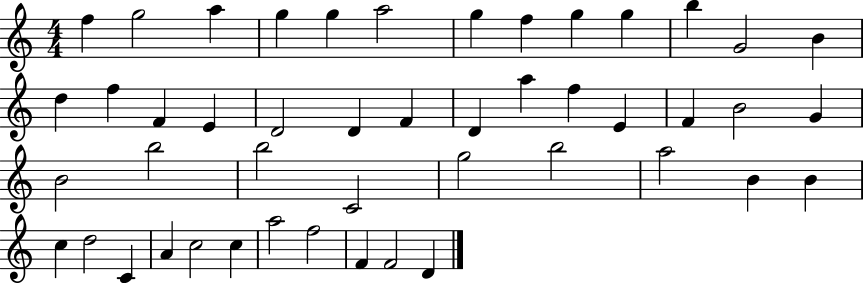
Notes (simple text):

F5/q G5/h A5/q G5/q G5/q A5/h G5/q F5/q G5/q G5/q B5/q G4/h B4/q D5/q F5/q F4/q E4/q D4/h D4/q F4/q D4/q A5/q F5/q E4/q F4/q B4/h G4/q B4/h B5/h B5/h C4/h G5/h B5/h A5/h B4/q B4/q C5/q D5/h C4/q A4/q C5/h C5/q A5/h F5/h F4/q F4/h D4/q